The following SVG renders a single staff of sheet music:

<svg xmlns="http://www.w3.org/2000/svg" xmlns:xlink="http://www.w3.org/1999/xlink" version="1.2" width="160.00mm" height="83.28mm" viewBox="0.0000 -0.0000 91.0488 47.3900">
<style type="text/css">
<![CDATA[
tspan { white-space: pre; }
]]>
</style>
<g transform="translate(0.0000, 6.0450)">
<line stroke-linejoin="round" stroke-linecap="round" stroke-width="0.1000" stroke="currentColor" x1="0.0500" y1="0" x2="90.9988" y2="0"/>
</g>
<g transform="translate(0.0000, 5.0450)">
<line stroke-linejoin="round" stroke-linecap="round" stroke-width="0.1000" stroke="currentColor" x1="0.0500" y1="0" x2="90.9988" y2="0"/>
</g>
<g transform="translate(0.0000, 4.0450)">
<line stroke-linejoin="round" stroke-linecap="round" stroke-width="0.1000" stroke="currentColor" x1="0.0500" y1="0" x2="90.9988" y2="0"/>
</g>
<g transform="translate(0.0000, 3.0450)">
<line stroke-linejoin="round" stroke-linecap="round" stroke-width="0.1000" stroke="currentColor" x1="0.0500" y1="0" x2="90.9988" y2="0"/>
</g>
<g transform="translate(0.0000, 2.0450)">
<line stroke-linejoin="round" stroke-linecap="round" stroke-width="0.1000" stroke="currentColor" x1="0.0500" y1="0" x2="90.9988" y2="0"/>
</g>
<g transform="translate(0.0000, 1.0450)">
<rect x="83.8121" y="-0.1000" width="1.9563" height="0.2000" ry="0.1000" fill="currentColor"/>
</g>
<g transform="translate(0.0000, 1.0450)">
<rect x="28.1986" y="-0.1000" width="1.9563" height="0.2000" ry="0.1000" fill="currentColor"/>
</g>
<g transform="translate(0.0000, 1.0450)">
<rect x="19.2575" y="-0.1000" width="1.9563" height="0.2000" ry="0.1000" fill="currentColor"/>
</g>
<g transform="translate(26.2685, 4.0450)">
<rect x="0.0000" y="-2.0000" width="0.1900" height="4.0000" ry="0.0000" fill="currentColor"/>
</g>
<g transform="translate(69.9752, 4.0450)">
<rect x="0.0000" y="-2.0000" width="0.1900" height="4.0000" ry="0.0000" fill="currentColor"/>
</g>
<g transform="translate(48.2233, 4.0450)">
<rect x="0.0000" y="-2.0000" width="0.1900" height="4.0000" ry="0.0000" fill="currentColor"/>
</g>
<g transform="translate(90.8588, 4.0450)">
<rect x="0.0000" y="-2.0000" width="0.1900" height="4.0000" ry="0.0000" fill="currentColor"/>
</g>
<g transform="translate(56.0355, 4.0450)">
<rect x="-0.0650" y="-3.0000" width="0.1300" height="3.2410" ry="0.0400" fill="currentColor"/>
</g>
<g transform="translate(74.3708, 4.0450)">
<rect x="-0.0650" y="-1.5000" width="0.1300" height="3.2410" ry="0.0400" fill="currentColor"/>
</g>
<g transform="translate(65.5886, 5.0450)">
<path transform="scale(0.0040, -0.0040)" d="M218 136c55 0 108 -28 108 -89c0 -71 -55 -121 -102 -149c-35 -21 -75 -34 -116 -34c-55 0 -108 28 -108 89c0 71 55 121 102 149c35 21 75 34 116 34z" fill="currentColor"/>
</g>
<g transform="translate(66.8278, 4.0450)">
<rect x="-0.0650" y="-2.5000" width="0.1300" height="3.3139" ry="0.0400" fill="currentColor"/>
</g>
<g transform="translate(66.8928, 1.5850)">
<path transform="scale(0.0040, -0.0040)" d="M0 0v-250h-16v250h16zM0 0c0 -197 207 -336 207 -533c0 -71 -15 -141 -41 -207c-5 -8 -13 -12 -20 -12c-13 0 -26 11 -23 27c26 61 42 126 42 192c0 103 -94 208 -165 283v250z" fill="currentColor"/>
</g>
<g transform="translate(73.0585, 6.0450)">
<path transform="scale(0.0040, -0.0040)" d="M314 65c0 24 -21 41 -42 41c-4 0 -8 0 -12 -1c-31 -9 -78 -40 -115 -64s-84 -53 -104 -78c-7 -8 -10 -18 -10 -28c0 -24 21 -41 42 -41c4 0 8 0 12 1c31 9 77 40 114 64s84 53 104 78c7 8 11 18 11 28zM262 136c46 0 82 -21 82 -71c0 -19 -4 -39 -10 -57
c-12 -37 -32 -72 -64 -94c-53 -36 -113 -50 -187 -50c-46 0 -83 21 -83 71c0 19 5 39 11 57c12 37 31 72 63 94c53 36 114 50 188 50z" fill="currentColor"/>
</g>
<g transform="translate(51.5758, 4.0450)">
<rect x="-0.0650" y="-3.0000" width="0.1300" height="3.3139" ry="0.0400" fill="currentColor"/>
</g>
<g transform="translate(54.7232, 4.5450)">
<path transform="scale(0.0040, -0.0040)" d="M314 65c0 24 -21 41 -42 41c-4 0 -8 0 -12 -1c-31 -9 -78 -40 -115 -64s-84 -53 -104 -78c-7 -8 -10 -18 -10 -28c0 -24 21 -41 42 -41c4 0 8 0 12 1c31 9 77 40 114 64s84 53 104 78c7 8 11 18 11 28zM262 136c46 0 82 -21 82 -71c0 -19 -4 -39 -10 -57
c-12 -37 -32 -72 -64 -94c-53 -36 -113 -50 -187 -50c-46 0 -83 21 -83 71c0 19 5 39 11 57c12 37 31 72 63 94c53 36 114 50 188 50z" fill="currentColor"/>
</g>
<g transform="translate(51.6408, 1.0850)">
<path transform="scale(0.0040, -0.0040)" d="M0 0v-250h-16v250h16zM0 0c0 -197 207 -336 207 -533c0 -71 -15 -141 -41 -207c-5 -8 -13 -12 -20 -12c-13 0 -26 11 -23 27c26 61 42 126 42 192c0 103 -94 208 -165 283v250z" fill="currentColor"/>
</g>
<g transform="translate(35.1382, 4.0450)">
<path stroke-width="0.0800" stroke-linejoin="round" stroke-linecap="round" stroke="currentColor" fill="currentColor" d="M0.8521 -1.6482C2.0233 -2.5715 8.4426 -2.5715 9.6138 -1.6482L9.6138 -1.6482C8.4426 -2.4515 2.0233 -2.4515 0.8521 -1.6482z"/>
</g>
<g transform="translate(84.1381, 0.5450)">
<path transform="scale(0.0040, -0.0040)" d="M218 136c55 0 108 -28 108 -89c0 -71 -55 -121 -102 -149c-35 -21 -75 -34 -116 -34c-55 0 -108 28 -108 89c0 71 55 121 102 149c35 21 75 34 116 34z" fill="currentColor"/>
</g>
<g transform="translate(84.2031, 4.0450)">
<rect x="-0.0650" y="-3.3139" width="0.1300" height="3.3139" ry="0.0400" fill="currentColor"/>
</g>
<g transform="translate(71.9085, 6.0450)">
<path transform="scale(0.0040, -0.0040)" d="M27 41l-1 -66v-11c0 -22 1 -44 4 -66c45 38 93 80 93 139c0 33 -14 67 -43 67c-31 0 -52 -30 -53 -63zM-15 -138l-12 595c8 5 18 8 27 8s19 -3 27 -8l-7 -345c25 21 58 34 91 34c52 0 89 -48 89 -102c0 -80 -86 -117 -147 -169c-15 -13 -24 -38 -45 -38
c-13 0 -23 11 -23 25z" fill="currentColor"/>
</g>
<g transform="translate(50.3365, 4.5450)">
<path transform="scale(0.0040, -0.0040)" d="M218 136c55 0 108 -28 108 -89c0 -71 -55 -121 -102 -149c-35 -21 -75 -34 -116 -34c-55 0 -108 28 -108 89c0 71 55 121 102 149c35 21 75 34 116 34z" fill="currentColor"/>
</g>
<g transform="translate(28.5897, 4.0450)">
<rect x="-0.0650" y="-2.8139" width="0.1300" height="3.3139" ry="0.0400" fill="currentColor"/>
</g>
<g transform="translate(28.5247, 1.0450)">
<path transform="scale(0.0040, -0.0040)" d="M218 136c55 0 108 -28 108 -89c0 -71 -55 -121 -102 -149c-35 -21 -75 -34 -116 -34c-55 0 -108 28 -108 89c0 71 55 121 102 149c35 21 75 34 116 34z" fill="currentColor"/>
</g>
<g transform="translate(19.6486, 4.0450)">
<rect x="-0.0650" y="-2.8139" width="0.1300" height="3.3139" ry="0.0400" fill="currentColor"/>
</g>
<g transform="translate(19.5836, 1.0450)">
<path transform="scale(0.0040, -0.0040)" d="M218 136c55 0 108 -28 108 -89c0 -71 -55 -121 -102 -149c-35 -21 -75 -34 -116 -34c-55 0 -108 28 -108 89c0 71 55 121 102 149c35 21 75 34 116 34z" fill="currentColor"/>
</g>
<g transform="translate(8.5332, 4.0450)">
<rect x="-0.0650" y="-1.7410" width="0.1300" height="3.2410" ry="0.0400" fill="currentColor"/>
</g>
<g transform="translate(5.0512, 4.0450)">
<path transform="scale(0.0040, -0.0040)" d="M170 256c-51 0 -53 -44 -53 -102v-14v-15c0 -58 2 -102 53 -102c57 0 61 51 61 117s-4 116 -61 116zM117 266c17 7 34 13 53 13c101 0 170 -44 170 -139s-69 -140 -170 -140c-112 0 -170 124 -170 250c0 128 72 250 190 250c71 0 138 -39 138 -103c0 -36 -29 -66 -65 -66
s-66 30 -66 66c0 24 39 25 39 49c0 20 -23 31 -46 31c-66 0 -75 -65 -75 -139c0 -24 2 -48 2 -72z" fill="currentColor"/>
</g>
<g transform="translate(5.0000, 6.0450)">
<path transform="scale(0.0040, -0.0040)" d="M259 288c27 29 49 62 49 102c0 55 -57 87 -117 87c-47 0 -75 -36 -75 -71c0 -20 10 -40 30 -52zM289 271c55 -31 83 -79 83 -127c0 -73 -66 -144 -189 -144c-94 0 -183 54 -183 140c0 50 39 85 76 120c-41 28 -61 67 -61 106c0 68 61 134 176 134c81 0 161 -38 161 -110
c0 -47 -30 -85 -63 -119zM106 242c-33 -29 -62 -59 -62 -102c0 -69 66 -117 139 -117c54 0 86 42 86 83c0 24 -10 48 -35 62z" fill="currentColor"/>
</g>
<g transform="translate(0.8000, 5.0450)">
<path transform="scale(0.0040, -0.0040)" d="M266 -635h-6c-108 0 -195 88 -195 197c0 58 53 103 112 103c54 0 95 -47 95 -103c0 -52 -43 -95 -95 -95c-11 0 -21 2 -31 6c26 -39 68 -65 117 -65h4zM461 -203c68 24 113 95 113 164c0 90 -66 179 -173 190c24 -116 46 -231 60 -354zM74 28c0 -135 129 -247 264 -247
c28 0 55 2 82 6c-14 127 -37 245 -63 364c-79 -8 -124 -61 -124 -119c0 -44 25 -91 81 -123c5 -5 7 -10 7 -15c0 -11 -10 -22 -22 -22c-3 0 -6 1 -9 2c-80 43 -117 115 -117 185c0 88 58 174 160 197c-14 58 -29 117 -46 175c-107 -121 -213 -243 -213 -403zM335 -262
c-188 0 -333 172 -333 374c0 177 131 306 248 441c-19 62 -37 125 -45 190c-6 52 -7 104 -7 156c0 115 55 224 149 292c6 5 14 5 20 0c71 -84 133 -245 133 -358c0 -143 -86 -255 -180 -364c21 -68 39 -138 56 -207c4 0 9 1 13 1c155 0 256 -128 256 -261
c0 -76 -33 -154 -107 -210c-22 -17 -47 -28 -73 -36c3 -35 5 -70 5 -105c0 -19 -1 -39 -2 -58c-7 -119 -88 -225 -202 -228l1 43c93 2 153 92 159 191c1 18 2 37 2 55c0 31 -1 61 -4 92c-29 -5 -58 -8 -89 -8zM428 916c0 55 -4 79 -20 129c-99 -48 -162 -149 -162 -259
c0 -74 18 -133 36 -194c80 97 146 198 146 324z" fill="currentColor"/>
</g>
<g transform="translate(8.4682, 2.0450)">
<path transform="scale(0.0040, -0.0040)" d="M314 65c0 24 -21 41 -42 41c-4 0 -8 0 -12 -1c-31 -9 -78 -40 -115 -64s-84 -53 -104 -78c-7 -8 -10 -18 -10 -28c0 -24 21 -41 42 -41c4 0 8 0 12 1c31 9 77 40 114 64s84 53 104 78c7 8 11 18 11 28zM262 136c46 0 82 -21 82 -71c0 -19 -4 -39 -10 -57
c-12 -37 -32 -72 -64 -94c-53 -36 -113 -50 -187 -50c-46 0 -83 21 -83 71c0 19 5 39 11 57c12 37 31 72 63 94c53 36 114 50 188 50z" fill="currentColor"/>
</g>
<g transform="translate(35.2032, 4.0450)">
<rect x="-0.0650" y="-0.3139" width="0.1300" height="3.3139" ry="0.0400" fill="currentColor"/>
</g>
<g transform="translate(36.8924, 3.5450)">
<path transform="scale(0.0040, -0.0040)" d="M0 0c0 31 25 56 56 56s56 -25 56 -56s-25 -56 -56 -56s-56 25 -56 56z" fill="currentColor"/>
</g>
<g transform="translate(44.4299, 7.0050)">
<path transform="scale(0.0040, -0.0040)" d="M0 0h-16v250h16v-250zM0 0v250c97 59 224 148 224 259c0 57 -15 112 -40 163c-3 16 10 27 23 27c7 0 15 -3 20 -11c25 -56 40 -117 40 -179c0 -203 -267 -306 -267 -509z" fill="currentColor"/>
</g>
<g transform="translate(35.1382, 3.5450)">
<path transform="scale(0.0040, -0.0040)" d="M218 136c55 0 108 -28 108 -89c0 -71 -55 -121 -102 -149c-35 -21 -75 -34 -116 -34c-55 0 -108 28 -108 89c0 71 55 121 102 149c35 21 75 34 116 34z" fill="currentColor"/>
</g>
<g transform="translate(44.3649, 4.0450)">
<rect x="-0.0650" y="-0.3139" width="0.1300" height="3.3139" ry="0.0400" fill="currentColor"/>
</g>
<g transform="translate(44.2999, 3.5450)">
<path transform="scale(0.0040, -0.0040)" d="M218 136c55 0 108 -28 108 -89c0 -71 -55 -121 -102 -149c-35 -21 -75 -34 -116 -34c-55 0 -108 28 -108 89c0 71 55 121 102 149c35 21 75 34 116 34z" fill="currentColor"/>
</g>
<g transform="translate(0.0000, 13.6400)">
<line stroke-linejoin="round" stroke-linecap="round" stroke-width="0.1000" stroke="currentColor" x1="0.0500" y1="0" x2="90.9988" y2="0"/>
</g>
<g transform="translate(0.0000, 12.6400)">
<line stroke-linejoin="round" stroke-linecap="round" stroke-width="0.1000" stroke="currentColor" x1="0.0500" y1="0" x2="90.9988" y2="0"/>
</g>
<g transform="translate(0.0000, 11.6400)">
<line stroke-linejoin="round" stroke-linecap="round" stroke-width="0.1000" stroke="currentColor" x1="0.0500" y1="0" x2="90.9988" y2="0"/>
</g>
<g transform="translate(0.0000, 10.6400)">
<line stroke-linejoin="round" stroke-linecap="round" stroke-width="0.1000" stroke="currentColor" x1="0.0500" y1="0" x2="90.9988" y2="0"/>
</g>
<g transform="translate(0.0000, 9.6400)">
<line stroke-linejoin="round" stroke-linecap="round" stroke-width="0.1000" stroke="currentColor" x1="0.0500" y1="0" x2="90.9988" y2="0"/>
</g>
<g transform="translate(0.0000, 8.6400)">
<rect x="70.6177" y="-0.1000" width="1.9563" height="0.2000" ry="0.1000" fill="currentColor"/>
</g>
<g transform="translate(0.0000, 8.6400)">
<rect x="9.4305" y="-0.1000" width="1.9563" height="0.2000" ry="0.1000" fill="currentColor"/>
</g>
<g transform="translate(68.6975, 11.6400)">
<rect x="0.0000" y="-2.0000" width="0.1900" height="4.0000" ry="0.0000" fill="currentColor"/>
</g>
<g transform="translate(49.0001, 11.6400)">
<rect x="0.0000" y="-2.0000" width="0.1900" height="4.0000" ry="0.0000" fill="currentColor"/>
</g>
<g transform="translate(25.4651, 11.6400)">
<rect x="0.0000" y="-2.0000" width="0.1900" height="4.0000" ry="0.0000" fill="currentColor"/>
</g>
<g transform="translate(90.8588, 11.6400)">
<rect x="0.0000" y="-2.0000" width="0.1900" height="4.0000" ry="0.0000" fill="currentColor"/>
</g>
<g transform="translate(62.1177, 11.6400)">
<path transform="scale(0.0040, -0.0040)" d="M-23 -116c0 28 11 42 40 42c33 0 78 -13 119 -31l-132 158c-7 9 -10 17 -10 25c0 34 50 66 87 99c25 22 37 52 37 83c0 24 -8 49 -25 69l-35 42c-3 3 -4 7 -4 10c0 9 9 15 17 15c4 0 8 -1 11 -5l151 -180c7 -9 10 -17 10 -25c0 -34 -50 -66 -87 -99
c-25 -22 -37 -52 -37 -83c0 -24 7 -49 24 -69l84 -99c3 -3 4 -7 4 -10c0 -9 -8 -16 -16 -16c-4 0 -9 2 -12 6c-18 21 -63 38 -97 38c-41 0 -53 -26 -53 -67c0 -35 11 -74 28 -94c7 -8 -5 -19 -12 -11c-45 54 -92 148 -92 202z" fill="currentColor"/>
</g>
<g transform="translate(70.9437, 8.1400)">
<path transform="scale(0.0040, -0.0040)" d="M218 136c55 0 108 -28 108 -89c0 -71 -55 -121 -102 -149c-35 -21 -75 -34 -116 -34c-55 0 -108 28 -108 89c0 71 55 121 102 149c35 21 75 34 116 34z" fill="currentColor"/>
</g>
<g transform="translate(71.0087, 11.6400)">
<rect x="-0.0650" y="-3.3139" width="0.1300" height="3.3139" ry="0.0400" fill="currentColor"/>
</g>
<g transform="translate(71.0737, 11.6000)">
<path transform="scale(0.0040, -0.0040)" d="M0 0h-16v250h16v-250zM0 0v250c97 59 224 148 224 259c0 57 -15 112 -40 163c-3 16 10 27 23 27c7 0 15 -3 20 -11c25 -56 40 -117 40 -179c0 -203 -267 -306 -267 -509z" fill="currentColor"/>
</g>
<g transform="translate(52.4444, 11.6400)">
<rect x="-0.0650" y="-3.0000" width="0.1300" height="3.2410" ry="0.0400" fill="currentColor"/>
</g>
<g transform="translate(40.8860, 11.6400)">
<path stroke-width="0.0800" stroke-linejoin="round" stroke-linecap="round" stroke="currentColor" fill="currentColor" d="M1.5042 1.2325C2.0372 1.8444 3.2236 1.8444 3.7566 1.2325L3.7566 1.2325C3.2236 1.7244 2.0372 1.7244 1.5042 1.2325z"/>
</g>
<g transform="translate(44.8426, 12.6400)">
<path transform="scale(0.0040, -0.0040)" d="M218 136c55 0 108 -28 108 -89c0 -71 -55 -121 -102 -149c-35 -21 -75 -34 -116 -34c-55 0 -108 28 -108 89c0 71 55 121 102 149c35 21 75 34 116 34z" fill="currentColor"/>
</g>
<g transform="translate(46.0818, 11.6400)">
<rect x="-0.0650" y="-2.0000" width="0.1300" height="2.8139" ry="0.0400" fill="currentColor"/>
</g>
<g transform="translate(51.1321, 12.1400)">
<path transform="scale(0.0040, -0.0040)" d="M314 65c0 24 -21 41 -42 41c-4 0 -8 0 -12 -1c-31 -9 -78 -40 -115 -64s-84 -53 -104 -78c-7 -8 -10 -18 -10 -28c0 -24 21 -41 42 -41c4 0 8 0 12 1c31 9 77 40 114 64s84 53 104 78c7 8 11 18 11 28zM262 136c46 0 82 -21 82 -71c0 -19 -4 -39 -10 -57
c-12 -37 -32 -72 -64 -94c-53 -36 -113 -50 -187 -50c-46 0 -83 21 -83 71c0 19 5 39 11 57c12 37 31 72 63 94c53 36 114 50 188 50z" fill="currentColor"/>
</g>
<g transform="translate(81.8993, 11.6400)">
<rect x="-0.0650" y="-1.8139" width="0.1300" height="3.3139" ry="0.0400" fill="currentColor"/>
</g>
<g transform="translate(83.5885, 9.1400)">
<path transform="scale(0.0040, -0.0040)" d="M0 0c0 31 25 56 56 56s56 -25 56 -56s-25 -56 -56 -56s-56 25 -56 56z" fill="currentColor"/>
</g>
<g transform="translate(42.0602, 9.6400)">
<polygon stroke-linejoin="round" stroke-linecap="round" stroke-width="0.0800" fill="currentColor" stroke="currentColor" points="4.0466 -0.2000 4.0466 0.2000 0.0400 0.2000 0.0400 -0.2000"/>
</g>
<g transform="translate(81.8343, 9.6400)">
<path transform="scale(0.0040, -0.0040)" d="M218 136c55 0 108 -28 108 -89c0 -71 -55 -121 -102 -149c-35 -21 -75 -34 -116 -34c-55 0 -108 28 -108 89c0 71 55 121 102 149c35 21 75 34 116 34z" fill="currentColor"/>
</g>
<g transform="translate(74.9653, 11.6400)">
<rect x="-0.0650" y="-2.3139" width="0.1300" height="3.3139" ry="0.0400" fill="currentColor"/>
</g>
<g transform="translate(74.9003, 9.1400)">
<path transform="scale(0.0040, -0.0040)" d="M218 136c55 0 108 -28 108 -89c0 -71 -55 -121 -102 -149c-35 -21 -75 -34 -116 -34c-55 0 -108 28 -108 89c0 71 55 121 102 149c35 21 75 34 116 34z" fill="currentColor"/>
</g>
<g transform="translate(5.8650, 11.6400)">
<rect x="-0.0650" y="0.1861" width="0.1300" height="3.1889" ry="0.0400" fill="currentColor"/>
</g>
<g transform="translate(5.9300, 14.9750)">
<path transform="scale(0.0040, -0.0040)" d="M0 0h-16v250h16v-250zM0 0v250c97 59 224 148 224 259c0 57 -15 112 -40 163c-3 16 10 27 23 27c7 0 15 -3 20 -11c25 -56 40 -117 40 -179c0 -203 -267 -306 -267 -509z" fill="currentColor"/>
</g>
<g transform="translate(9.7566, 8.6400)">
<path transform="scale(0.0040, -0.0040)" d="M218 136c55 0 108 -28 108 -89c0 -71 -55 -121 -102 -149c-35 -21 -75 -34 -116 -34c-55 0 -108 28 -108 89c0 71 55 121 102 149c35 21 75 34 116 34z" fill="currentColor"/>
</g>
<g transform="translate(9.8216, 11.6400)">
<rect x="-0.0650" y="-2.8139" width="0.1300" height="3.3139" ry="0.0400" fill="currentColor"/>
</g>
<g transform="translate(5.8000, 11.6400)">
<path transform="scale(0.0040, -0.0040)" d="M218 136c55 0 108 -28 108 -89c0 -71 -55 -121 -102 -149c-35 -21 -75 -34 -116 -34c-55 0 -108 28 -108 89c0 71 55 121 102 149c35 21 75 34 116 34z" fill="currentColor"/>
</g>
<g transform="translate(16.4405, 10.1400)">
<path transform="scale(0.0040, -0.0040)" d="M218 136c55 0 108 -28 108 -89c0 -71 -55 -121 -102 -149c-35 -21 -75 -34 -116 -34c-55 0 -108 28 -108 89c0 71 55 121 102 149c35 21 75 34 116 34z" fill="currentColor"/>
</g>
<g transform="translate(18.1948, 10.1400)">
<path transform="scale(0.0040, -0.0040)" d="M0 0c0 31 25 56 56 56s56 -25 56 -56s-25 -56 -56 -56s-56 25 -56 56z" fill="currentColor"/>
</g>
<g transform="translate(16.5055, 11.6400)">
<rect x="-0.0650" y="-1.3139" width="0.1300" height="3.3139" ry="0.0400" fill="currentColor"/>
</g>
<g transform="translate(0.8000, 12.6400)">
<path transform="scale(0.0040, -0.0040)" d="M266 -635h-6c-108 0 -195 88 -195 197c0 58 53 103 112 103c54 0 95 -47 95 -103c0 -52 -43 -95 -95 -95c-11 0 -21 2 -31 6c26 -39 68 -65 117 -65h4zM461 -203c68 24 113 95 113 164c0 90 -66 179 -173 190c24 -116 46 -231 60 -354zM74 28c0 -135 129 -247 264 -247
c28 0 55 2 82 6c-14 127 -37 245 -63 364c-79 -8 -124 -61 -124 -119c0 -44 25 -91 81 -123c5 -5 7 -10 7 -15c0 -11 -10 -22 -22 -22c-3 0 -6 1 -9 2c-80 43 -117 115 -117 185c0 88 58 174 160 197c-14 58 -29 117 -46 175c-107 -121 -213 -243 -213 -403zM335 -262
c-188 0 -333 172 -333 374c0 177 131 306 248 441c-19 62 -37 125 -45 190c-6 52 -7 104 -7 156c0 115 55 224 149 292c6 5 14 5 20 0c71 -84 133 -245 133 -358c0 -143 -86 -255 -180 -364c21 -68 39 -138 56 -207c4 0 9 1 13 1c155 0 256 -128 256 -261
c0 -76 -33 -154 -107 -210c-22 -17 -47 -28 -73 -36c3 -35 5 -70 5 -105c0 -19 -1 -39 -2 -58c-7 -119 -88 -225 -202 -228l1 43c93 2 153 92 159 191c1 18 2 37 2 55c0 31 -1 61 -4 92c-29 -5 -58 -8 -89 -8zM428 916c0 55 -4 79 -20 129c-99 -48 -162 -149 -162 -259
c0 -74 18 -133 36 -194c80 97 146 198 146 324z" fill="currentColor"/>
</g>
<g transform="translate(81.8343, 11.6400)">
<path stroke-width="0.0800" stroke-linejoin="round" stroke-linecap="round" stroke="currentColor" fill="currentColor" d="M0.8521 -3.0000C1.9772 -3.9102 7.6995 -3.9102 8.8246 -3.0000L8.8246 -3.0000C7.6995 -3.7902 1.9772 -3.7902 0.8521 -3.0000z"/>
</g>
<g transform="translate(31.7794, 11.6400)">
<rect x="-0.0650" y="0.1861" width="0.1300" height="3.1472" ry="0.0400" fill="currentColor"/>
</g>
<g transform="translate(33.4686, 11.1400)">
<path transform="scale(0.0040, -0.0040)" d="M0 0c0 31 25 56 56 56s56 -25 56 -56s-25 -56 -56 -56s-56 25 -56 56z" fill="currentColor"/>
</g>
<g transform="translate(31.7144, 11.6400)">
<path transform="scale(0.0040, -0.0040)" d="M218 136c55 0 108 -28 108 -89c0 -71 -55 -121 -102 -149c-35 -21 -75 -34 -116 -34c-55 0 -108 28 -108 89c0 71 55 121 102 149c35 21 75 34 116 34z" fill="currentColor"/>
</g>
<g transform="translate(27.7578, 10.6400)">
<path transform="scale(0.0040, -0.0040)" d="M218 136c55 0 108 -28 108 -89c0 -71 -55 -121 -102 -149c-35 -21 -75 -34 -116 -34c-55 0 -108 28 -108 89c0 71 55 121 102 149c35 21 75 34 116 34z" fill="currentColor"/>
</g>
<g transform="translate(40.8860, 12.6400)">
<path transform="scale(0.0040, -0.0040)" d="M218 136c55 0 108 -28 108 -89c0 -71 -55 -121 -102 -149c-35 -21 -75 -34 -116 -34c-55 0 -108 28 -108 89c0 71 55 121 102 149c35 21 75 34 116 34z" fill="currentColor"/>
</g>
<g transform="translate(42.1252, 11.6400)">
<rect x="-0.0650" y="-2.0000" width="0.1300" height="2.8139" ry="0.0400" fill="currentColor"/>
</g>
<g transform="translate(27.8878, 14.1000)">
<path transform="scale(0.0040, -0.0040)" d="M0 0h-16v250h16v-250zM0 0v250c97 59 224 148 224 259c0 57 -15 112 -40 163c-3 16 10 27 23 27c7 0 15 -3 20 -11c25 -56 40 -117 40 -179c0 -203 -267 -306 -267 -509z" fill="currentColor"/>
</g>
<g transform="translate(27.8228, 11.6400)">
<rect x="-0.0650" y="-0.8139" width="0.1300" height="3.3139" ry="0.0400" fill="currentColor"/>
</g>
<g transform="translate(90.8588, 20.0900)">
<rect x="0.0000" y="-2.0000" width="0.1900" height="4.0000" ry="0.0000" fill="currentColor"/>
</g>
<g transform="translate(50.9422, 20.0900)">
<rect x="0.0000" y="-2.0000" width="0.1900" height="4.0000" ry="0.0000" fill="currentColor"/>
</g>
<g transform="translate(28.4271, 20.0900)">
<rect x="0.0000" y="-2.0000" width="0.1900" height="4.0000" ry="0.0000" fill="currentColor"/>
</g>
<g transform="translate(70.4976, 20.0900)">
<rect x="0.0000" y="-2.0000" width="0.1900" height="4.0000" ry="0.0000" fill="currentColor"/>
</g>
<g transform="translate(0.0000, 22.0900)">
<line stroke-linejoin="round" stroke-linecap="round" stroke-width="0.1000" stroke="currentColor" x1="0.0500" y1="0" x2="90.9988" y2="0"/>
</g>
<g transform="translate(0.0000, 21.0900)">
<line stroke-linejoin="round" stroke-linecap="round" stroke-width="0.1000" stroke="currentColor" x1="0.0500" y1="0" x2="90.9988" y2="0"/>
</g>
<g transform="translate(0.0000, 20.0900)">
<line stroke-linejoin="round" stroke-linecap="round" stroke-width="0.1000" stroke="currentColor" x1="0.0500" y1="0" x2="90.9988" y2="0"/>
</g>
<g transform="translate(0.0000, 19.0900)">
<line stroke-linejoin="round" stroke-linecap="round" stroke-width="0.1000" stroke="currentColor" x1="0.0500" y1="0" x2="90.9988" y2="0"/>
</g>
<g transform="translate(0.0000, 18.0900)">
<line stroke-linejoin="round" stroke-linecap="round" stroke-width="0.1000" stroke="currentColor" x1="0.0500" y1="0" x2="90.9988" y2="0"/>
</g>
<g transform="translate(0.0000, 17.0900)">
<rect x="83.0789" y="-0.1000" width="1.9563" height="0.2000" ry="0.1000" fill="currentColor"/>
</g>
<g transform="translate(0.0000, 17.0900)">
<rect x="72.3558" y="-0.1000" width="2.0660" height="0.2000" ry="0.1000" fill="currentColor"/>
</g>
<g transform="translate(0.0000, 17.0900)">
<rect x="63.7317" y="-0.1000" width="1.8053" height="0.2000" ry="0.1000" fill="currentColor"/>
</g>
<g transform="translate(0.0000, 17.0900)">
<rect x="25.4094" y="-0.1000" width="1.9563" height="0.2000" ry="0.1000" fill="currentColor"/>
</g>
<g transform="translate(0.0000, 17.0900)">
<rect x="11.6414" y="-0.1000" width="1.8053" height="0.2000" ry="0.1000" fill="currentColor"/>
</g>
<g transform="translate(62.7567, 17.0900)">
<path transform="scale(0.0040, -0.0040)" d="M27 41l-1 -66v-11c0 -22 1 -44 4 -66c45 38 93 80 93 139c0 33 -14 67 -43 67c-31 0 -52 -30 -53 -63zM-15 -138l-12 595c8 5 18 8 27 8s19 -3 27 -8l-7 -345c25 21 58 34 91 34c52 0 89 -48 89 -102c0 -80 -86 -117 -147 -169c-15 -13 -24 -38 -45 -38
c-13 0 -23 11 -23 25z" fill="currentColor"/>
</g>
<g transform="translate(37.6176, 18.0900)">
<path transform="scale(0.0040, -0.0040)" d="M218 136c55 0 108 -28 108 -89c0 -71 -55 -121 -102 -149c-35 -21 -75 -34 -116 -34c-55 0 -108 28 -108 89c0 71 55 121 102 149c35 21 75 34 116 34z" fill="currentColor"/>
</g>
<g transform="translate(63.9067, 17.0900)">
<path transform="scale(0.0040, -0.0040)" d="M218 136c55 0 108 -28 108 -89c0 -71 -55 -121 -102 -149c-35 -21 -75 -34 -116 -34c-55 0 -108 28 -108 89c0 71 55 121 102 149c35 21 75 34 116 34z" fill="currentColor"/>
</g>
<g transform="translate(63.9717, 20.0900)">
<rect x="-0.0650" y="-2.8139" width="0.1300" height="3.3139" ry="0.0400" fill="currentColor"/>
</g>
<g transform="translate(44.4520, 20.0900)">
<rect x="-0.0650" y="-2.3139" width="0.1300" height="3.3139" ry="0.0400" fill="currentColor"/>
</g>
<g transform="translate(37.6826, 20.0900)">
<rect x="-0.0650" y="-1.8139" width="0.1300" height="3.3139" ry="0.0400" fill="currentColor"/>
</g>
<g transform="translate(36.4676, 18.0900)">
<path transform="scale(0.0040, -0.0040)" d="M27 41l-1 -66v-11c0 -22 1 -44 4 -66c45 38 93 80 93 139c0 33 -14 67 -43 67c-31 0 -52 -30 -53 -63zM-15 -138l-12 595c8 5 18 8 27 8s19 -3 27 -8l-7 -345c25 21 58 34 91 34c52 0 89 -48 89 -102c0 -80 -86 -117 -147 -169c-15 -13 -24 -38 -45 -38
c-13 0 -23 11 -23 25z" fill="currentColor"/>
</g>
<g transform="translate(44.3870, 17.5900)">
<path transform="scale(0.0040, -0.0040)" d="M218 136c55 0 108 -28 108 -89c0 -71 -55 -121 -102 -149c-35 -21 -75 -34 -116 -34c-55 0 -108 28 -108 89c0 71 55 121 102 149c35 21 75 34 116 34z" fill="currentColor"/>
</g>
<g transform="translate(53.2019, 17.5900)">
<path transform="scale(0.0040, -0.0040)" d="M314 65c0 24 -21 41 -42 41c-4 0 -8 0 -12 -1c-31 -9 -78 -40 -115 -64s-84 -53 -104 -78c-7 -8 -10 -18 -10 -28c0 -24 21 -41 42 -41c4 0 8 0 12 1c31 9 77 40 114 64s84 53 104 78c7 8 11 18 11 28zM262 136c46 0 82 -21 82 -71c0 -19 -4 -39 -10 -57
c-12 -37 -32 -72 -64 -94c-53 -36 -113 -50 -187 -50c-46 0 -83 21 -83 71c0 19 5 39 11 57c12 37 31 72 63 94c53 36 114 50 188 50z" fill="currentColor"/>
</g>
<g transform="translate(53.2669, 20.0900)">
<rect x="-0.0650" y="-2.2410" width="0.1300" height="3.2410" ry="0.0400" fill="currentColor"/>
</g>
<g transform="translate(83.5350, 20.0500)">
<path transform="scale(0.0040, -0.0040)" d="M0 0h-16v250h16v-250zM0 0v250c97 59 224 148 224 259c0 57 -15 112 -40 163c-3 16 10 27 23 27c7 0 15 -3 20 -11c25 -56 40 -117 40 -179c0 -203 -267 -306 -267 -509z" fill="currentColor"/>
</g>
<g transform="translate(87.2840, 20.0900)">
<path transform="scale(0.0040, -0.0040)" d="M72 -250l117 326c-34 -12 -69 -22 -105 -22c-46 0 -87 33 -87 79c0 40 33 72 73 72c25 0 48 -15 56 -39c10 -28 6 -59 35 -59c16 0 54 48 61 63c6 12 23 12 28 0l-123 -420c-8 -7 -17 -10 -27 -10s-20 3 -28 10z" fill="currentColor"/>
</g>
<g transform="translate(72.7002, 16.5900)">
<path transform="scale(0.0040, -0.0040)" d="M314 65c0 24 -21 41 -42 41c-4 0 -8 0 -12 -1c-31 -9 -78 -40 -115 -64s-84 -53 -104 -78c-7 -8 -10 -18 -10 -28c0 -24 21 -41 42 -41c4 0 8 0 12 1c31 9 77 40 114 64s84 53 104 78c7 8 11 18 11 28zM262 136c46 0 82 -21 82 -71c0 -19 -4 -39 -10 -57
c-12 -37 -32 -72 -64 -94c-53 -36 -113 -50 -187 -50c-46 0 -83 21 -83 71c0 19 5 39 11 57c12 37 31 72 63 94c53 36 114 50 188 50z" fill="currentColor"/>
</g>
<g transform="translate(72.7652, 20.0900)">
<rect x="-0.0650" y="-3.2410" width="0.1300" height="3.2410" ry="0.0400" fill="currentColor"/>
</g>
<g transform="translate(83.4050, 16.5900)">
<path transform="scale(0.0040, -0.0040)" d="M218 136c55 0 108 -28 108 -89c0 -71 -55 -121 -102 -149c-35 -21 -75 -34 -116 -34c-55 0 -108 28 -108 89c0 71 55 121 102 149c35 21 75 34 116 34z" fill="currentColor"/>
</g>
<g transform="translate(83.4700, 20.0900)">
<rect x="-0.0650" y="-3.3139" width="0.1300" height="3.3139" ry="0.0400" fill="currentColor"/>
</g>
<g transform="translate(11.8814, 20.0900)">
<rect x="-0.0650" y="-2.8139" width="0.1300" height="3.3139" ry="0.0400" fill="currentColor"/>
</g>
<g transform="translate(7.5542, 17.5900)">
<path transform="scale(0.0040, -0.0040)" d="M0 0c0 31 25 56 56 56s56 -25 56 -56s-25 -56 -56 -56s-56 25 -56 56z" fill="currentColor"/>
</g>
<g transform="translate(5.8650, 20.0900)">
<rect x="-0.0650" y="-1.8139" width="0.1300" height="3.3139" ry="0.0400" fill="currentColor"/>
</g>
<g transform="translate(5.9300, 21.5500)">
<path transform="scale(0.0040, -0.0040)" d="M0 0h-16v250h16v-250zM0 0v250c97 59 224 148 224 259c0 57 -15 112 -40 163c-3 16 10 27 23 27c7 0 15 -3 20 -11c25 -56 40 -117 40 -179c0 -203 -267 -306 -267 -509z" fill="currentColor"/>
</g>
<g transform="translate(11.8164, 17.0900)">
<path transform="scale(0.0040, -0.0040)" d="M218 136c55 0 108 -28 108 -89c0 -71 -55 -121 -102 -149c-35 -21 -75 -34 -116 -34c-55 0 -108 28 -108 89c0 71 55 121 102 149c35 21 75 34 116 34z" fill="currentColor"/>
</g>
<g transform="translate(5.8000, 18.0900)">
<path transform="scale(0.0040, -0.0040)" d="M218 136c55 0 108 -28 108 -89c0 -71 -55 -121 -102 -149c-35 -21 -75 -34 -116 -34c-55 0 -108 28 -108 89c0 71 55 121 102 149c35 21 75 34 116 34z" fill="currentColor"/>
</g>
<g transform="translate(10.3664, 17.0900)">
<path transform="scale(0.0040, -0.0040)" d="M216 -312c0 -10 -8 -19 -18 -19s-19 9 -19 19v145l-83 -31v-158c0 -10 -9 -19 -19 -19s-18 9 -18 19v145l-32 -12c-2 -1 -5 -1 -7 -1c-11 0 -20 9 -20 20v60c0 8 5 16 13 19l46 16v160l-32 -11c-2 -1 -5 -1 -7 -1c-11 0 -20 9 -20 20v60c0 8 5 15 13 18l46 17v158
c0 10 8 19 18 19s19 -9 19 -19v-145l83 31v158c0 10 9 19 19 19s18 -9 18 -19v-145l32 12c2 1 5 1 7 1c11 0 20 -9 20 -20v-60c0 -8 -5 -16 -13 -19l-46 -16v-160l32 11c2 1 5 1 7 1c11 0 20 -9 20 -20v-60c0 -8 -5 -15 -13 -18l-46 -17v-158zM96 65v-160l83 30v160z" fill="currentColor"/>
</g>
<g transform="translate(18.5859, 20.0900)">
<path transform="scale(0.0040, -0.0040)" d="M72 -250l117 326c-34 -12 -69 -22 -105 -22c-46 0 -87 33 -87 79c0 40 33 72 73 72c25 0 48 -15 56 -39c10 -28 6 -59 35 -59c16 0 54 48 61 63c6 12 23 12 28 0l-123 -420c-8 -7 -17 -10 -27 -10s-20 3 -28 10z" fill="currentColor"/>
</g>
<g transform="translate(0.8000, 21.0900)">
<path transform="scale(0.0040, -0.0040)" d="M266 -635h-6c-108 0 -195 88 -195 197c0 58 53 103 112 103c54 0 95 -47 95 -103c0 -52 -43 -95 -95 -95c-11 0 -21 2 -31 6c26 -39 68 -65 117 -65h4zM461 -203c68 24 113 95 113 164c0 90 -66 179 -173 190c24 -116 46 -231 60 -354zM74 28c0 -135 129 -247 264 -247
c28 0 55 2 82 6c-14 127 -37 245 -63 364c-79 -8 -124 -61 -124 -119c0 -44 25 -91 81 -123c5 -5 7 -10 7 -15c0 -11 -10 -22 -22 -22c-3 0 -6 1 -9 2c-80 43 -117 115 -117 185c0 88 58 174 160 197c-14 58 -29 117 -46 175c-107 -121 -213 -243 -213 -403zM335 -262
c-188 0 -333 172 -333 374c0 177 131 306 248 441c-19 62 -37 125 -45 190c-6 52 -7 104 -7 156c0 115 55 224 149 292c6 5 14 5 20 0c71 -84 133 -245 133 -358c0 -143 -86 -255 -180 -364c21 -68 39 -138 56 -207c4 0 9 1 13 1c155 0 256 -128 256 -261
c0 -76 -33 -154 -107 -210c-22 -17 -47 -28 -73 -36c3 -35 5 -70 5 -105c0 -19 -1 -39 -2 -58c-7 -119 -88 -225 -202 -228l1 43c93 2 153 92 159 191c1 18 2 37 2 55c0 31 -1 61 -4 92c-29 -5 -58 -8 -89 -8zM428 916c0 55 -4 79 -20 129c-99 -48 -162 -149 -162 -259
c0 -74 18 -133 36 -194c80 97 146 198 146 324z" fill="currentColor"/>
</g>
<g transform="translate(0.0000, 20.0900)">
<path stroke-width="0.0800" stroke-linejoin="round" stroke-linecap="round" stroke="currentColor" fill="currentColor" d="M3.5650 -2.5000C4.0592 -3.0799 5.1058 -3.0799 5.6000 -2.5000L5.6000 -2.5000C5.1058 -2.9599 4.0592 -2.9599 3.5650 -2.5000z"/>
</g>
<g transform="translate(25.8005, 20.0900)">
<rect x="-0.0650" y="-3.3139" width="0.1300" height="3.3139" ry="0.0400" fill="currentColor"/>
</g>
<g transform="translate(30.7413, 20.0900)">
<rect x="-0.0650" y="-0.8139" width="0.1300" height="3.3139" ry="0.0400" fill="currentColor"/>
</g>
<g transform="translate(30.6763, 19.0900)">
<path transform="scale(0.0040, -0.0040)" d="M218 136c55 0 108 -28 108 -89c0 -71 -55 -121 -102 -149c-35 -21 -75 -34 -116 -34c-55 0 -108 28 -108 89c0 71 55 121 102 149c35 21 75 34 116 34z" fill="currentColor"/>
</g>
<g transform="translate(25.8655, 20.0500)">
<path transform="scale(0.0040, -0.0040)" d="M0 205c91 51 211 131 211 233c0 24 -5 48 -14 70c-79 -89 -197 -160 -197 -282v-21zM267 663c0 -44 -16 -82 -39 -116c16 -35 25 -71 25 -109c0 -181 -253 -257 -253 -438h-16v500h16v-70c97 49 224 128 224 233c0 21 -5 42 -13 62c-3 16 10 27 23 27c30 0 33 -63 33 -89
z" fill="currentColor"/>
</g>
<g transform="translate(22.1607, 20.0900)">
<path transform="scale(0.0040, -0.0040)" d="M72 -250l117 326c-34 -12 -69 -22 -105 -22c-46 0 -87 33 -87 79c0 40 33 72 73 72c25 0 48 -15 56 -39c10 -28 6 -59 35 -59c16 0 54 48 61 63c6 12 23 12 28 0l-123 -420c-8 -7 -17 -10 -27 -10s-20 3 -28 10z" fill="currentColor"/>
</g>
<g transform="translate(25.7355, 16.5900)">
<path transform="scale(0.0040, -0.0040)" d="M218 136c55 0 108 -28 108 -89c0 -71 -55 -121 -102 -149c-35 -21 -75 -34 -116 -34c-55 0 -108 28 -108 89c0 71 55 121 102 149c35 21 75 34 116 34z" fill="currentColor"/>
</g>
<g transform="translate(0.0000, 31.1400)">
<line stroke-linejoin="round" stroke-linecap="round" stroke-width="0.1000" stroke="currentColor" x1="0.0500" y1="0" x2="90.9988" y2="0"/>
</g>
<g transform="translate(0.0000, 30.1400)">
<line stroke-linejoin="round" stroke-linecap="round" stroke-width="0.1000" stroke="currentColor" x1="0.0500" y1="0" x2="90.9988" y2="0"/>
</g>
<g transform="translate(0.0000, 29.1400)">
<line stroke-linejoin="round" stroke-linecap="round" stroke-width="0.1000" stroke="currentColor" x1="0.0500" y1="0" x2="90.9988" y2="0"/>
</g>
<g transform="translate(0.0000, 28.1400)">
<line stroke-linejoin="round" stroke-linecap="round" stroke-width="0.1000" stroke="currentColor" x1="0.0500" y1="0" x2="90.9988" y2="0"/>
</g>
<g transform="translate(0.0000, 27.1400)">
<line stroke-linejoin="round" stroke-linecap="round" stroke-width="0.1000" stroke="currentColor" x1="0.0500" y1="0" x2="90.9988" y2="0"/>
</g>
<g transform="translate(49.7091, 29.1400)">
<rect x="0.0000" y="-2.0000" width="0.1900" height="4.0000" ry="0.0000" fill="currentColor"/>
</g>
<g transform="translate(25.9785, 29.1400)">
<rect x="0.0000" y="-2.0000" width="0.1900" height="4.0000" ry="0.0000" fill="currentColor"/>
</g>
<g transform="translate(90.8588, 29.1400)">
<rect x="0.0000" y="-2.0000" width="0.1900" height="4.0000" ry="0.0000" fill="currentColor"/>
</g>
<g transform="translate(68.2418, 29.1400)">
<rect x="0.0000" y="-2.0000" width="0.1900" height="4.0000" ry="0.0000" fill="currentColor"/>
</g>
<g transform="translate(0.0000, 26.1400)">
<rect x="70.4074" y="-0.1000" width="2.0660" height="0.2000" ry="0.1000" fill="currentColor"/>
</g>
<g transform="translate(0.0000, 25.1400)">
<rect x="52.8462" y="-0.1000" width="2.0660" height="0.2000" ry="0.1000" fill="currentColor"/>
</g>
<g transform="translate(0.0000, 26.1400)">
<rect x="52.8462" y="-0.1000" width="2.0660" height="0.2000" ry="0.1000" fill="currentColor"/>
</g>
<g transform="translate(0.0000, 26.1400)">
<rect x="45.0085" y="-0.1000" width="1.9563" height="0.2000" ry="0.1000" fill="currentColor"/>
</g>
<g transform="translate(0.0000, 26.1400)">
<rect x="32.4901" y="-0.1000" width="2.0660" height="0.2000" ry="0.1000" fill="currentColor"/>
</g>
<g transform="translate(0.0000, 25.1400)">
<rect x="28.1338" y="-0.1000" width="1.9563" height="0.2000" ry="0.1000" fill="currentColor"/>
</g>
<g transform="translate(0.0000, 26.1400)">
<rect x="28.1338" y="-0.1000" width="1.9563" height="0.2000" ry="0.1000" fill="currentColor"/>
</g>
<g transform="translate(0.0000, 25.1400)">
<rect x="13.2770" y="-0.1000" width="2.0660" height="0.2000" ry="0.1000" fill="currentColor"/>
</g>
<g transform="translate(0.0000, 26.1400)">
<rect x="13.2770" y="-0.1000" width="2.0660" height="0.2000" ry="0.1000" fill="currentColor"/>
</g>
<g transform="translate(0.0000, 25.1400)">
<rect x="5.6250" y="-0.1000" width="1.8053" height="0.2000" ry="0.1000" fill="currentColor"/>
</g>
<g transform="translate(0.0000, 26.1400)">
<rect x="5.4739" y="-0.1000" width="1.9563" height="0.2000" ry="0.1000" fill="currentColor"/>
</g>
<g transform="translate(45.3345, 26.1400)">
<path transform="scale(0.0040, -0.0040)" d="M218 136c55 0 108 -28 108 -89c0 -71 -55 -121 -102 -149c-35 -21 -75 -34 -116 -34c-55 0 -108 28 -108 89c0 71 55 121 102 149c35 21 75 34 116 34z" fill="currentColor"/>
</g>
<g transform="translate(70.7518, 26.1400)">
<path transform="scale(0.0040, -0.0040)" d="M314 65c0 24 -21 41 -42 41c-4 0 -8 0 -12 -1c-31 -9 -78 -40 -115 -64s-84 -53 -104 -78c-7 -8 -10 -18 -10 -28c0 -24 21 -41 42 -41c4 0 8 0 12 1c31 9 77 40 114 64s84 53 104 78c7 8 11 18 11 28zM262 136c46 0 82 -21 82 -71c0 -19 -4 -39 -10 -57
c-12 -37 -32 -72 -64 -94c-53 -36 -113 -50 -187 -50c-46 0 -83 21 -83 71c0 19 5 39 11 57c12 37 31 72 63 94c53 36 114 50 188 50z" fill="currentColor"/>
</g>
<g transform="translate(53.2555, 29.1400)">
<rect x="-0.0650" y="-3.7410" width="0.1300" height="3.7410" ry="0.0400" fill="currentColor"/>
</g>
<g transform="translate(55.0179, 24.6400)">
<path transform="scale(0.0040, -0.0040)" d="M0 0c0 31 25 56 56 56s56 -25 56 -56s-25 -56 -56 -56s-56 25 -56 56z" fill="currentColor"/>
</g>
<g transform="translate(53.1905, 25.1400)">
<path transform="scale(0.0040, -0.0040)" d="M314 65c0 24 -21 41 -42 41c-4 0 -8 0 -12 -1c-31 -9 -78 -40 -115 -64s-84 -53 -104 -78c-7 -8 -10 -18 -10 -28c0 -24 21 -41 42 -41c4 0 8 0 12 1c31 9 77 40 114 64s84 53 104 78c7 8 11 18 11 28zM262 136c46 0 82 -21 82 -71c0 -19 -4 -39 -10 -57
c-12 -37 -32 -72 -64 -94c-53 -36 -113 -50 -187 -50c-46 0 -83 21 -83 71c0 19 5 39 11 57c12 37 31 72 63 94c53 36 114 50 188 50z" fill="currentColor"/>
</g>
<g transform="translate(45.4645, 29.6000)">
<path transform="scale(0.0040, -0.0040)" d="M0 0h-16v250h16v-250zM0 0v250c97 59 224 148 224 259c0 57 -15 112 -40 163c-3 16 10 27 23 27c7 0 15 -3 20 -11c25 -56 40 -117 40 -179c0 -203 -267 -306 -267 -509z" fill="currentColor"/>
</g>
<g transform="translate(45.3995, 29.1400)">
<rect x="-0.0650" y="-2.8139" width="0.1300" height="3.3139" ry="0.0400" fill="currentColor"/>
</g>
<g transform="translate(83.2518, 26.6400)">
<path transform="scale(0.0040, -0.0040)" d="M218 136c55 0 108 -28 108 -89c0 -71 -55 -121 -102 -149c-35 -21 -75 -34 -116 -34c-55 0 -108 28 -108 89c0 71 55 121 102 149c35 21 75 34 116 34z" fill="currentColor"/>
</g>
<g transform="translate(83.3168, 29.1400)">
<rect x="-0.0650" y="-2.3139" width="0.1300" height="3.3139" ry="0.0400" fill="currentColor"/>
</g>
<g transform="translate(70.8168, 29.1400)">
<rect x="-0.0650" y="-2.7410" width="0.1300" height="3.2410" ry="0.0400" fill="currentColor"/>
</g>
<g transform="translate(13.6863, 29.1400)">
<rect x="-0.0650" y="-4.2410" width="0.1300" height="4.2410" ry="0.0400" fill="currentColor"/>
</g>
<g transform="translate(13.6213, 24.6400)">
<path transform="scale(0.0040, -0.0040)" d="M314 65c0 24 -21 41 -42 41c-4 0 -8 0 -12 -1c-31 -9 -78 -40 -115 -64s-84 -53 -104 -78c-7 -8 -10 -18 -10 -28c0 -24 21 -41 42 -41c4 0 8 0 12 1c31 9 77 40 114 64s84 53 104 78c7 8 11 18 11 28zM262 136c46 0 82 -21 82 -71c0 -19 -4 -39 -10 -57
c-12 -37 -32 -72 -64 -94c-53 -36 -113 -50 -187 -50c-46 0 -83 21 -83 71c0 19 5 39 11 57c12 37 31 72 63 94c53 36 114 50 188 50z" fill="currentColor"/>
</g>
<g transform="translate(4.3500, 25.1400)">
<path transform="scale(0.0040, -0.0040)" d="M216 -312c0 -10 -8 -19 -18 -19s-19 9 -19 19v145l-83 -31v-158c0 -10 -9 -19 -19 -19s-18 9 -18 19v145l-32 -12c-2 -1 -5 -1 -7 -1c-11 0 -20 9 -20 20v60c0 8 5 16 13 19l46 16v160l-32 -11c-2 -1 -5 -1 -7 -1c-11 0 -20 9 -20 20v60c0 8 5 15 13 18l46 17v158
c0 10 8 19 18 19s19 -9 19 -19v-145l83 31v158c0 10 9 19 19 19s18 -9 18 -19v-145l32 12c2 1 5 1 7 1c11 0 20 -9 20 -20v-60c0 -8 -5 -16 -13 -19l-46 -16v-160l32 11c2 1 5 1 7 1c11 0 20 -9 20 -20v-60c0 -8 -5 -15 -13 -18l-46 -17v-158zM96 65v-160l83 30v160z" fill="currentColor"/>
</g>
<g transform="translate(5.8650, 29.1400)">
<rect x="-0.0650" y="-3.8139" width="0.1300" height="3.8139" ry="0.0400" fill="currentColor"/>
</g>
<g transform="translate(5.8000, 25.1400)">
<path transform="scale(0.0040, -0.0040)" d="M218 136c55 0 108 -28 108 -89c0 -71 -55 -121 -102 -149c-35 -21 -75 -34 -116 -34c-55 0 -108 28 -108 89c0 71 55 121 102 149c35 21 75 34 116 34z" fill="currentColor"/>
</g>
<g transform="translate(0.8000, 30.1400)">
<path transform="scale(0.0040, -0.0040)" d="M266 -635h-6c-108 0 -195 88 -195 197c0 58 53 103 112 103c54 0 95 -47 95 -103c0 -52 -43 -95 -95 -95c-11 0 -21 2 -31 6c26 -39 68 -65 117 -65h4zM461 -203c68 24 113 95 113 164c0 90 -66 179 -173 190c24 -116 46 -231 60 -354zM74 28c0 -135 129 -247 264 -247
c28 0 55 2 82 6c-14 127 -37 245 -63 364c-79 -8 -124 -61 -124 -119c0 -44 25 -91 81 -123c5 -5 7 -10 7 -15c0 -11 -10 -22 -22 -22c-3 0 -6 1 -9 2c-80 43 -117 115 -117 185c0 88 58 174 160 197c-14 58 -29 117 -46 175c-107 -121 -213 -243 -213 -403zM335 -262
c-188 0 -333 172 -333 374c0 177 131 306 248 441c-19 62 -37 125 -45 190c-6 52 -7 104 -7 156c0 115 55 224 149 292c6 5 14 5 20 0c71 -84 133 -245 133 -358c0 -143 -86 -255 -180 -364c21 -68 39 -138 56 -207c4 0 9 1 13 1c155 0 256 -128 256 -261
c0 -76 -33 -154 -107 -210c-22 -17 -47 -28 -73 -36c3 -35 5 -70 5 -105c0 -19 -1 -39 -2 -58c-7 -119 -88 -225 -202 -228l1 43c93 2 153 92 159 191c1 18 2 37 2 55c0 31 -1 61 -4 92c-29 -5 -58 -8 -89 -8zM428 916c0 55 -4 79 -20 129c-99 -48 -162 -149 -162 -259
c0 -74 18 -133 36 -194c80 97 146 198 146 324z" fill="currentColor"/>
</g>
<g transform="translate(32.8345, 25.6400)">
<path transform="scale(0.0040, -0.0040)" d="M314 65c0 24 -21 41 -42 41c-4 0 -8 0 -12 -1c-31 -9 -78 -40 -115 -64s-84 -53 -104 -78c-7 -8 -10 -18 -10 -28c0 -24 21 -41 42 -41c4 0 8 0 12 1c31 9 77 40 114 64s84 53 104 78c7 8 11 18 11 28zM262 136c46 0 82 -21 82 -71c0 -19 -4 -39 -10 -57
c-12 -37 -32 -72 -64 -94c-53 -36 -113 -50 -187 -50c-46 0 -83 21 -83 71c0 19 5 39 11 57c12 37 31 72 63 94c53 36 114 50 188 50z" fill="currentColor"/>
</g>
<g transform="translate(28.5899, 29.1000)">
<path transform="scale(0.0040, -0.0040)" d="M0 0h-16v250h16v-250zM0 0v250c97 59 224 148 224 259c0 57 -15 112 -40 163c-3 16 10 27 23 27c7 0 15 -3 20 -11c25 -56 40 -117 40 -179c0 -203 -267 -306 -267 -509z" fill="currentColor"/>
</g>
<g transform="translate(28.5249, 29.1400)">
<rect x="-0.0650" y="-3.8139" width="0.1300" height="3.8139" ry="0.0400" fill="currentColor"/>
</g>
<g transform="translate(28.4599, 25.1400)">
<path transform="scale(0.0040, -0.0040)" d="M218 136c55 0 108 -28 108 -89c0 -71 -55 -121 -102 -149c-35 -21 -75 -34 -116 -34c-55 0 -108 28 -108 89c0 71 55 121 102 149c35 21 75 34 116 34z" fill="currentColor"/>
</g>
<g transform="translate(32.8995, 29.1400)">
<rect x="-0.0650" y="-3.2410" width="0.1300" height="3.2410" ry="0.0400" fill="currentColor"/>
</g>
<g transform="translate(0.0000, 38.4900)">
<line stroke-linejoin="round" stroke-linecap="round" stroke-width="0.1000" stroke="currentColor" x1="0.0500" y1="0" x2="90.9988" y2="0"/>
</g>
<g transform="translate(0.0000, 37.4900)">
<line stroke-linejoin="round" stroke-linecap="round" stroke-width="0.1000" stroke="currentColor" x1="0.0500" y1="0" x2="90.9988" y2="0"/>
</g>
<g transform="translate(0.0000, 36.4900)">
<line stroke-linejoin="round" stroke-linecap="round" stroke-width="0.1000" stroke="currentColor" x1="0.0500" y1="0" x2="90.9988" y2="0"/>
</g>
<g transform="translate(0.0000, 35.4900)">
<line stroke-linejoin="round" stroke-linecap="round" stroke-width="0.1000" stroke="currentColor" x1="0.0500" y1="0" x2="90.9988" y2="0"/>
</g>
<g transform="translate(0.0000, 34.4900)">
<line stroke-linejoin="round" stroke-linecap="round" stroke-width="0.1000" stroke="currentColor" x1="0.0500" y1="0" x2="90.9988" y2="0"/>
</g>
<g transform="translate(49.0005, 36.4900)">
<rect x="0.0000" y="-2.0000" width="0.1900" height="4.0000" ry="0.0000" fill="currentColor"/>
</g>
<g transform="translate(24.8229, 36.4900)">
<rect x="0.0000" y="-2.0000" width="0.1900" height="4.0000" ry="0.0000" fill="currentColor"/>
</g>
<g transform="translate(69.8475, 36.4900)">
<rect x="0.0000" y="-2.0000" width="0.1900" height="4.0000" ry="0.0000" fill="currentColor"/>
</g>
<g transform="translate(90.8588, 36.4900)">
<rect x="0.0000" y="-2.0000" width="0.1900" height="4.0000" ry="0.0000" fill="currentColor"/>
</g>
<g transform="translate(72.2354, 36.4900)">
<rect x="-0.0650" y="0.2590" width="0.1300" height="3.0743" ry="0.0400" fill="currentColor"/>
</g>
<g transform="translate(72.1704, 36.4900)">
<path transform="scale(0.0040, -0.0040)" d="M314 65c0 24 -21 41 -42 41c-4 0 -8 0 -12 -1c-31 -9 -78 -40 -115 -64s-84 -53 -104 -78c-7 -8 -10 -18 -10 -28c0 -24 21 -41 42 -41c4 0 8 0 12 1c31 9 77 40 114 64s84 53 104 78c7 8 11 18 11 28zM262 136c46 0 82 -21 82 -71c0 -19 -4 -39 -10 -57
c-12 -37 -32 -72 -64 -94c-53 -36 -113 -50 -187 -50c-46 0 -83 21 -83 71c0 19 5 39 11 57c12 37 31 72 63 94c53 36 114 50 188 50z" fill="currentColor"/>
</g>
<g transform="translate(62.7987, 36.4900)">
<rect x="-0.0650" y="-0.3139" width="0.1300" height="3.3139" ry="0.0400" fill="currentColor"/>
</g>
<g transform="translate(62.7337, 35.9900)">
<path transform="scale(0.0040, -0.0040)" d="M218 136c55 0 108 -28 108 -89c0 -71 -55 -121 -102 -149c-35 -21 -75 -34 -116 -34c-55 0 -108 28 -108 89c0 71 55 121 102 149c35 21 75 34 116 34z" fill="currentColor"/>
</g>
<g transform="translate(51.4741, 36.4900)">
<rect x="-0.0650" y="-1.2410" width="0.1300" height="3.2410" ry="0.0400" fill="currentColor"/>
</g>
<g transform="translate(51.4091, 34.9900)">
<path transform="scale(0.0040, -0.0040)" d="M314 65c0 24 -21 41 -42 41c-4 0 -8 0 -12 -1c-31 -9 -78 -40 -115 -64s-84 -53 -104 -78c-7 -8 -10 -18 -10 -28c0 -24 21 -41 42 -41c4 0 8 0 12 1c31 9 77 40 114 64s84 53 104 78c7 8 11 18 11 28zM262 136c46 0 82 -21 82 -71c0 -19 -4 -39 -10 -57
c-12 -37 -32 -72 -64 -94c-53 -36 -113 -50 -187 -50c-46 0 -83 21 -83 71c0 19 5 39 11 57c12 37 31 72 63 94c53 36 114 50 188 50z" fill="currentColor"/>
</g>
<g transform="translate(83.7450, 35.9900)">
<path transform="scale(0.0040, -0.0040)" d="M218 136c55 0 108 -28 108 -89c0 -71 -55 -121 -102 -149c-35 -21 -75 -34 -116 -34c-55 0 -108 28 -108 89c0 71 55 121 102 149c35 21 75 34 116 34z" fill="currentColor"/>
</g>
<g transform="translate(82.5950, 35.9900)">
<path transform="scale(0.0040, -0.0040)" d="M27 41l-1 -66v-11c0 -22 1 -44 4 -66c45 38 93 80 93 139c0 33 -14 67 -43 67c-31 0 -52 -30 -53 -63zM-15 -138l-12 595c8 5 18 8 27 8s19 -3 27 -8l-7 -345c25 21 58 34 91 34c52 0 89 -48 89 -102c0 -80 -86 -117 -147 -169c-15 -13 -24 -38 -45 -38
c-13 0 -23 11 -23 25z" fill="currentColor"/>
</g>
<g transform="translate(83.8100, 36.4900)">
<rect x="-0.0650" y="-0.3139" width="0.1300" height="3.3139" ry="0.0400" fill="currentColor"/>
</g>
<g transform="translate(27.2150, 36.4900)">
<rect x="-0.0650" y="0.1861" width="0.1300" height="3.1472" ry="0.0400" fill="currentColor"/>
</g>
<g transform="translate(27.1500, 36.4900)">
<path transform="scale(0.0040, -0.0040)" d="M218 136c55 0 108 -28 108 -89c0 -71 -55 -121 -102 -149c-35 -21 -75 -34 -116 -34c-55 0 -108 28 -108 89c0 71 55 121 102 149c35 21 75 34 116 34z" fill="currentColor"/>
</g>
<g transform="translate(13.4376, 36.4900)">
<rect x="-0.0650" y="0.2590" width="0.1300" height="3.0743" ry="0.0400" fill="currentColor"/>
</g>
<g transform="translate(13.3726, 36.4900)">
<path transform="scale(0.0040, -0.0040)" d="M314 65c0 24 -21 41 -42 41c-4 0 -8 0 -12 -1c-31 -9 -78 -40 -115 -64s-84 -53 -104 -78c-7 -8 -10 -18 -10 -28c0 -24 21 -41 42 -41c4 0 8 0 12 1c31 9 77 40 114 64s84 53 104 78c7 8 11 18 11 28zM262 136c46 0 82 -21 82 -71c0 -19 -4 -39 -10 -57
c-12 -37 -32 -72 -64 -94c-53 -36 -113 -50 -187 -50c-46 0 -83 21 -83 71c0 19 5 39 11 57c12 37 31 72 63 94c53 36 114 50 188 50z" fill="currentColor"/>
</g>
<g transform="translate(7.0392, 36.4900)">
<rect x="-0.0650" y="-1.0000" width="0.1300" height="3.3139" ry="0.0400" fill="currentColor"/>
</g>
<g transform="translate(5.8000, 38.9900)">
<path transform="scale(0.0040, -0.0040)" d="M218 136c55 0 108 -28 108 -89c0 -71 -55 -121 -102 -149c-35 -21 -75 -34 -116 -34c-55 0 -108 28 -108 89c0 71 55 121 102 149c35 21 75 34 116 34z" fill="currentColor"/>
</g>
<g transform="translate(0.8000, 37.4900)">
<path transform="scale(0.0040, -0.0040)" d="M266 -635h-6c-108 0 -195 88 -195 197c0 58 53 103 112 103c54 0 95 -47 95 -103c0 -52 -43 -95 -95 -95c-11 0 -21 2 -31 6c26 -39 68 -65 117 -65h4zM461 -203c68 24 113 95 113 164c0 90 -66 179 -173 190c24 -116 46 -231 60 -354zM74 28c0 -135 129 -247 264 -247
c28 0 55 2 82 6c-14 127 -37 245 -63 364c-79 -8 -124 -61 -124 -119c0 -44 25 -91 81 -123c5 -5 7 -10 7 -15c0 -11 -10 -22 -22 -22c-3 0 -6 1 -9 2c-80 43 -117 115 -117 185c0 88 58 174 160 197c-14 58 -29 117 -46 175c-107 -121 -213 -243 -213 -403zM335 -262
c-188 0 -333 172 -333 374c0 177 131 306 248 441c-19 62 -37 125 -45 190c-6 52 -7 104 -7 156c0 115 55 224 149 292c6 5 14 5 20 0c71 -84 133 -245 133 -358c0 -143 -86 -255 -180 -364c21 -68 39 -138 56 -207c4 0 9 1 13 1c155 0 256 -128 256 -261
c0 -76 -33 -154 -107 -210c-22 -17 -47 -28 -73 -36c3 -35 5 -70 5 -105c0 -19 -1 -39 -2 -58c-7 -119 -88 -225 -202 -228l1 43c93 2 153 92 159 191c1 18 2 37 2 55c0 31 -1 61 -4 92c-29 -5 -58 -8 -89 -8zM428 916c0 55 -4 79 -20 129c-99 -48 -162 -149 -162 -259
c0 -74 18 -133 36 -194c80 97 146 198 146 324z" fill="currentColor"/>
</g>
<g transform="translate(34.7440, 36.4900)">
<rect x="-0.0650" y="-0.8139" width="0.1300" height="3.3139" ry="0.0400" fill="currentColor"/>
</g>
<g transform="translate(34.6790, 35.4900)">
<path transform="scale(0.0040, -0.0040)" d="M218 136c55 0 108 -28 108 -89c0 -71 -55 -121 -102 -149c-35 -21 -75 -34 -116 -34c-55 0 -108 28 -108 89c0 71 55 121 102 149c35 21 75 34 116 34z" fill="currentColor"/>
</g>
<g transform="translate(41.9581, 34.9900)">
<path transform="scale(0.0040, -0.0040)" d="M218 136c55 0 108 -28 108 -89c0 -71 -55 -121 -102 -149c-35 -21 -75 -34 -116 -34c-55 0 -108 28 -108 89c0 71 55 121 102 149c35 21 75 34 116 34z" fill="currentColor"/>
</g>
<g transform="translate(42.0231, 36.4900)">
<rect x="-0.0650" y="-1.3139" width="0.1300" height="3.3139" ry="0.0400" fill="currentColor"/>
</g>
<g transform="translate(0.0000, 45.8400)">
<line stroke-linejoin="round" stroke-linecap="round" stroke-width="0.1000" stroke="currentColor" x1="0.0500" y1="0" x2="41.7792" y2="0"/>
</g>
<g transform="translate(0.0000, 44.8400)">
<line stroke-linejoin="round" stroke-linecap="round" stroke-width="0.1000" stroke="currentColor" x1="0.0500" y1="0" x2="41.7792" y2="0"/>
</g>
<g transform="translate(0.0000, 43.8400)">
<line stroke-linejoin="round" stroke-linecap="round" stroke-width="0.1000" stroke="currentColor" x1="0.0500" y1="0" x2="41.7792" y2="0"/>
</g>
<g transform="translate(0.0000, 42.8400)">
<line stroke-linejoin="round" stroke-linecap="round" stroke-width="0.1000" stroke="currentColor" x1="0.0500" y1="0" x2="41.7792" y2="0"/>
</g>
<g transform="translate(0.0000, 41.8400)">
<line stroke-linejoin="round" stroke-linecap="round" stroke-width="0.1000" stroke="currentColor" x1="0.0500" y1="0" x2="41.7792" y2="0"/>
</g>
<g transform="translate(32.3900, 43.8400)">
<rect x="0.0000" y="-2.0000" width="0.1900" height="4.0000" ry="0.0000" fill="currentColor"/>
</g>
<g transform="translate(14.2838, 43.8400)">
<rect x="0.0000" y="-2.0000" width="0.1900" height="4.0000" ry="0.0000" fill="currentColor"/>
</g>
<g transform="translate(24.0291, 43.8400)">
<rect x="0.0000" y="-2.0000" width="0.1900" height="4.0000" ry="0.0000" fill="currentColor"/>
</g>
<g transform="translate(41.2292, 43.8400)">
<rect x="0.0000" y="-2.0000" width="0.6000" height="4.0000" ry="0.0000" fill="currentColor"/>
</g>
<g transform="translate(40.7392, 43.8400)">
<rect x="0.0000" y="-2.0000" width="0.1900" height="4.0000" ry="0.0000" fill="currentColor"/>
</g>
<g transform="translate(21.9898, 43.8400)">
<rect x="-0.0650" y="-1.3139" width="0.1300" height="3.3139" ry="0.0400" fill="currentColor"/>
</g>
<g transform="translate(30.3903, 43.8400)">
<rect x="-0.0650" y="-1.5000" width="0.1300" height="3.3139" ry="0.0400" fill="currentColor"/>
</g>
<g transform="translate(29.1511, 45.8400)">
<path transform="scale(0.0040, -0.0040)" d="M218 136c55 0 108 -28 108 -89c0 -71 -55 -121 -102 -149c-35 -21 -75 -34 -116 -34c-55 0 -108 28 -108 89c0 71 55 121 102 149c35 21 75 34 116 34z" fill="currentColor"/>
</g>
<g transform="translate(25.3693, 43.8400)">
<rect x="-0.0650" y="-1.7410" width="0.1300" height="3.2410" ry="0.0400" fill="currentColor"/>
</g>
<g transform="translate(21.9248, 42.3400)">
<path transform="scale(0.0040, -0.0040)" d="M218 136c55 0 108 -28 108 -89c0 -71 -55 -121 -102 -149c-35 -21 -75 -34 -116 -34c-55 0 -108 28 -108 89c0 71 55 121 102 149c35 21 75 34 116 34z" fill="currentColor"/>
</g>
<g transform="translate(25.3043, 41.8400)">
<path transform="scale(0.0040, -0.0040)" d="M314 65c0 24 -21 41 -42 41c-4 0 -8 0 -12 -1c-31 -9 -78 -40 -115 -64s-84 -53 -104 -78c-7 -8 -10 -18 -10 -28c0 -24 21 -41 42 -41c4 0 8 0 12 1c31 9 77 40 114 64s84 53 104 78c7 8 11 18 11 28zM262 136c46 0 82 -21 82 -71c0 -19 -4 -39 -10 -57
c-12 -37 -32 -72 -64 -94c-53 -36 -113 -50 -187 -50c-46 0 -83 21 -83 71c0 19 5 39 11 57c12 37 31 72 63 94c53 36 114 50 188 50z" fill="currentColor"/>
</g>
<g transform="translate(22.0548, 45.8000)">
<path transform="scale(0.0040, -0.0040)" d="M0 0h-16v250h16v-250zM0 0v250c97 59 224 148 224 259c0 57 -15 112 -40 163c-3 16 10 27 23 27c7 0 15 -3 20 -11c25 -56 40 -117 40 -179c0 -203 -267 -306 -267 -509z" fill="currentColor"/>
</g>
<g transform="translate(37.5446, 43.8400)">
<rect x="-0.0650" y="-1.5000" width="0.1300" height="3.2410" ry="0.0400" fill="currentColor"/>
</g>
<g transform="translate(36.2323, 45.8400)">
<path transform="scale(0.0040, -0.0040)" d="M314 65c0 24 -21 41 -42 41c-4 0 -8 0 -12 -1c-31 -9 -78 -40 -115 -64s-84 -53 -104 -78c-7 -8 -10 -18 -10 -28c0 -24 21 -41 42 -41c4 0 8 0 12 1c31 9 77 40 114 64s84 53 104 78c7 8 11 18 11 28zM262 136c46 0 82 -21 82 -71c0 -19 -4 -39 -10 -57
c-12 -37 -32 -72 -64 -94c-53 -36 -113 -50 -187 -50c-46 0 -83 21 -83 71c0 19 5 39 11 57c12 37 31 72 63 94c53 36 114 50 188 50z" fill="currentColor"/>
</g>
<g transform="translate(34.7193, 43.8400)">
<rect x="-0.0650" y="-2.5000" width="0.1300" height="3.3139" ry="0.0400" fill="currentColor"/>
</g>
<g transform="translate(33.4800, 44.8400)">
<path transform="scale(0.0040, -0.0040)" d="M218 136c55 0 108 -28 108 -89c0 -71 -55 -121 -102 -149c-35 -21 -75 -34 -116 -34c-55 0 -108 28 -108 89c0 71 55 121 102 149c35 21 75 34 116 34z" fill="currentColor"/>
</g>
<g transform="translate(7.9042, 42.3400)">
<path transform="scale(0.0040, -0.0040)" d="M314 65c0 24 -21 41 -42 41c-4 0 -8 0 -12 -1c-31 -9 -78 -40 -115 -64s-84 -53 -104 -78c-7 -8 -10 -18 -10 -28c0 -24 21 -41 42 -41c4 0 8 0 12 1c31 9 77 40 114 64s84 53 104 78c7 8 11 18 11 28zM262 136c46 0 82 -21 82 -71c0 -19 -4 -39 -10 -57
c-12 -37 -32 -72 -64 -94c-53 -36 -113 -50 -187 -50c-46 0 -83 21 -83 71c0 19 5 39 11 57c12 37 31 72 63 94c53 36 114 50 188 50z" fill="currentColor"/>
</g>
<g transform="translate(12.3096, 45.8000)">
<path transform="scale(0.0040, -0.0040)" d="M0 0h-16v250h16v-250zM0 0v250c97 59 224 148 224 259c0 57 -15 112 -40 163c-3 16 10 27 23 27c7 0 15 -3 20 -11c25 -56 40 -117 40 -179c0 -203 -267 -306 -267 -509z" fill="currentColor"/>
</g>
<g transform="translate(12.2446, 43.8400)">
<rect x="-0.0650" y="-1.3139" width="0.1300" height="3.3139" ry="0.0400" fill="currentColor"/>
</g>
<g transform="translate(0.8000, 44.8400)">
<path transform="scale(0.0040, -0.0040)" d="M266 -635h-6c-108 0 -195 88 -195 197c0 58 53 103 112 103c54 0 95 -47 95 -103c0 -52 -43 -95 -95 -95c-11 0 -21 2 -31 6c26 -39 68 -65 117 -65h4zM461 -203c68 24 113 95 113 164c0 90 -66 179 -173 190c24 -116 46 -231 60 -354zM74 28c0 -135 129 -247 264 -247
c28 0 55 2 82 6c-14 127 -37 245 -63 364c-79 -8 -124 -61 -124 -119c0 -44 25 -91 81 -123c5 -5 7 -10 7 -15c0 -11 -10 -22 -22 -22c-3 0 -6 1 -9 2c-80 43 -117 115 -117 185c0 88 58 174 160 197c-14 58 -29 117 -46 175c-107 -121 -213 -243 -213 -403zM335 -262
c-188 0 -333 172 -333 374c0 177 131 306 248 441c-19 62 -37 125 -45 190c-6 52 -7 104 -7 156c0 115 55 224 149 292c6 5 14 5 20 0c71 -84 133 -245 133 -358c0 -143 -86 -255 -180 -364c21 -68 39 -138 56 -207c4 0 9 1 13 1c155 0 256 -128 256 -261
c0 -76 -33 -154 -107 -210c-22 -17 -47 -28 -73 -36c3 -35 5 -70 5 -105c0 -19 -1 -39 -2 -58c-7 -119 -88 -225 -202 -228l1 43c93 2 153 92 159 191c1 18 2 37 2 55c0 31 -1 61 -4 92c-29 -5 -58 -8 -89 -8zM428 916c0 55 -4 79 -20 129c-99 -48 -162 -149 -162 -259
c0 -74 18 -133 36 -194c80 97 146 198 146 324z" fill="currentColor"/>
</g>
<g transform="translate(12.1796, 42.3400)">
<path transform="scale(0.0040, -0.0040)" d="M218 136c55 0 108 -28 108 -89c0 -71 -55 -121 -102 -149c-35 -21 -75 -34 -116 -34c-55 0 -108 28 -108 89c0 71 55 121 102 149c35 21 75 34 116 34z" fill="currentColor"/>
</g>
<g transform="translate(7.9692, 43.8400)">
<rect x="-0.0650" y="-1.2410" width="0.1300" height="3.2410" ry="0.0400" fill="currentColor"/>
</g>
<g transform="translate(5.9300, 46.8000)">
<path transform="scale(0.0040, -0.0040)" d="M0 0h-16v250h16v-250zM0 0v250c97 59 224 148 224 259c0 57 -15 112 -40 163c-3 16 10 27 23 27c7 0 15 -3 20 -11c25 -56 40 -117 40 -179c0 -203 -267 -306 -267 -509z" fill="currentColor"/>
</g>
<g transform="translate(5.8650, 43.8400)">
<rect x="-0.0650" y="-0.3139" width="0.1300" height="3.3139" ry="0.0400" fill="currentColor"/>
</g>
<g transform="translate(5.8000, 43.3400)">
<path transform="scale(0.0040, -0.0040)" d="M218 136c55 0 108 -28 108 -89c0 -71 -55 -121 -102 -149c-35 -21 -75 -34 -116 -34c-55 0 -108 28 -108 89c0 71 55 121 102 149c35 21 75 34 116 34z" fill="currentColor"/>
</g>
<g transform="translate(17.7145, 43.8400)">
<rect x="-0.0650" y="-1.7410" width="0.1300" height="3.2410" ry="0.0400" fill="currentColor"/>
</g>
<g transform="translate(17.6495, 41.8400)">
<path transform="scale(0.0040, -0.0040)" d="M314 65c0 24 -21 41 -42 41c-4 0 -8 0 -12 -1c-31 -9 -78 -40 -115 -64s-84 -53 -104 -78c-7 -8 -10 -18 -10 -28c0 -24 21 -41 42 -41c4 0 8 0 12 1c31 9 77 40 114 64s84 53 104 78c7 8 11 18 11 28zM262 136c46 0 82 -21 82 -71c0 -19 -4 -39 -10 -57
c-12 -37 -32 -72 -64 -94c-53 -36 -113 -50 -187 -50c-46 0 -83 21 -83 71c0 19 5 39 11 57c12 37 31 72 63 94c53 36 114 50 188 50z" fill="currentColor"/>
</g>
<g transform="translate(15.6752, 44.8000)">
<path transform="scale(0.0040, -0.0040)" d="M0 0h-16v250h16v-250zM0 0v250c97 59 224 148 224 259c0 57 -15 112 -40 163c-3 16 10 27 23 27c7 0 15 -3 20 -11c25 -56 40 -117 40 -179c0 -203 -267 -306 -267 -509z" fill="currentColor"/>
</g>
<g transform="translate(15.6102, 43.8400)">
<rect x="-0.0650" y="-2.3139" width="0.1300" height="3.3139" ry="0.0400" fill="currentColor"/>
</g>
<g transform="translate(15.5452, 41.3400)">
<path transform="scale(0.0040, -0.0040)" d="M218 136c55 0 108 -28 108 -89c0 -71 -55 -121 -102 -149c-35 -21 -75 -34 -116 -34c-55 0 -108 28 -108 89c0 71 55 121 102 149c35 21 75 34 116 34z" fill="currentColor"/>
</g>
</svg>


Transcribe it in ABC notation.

X:1
T:
M:6/8
L:1/8
K:C
f4 a2 | a2 c3- c | A A4 G | _E4 b2 |
B a2 e3 | d B3 G- G | A4 z2 | b g2 f3- |
f3/2 ^a2 z z b/2 | d2 _f2 g2 | g4 _a2 | b4 b z |
^c'2 d'4 | c' b4 a | c'6 | a4 g2 |
D2 B4 | B2 d2 e2 | e4 c2 | B4 _c2 |
c e4 e | g f4 e | f4 E2 | G2 E4 |]